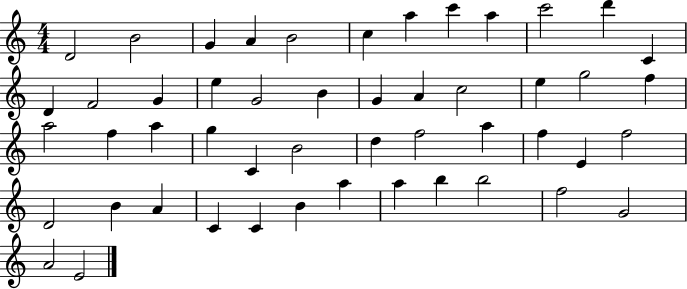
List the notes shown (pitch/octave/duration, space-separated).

D4/h B4/h G4/q A4/q B4/h C5/q A5/q C6/q A5/q C6/h D6/q C4/q D4/q F4/h G4/q E5/q G4/h B4/q G4/q A4/q C5/h E5/q G5/h F5/q A5/h F5/q A5/q G5/q C4/q B4/h D5/q F5/h A5/q F5/q E4/q F5/h D4/h B4/q A4/q C4/q C4/q B4/q A5/q A5/q B5/q B5/h F5/h G4/h A4/h E4/h